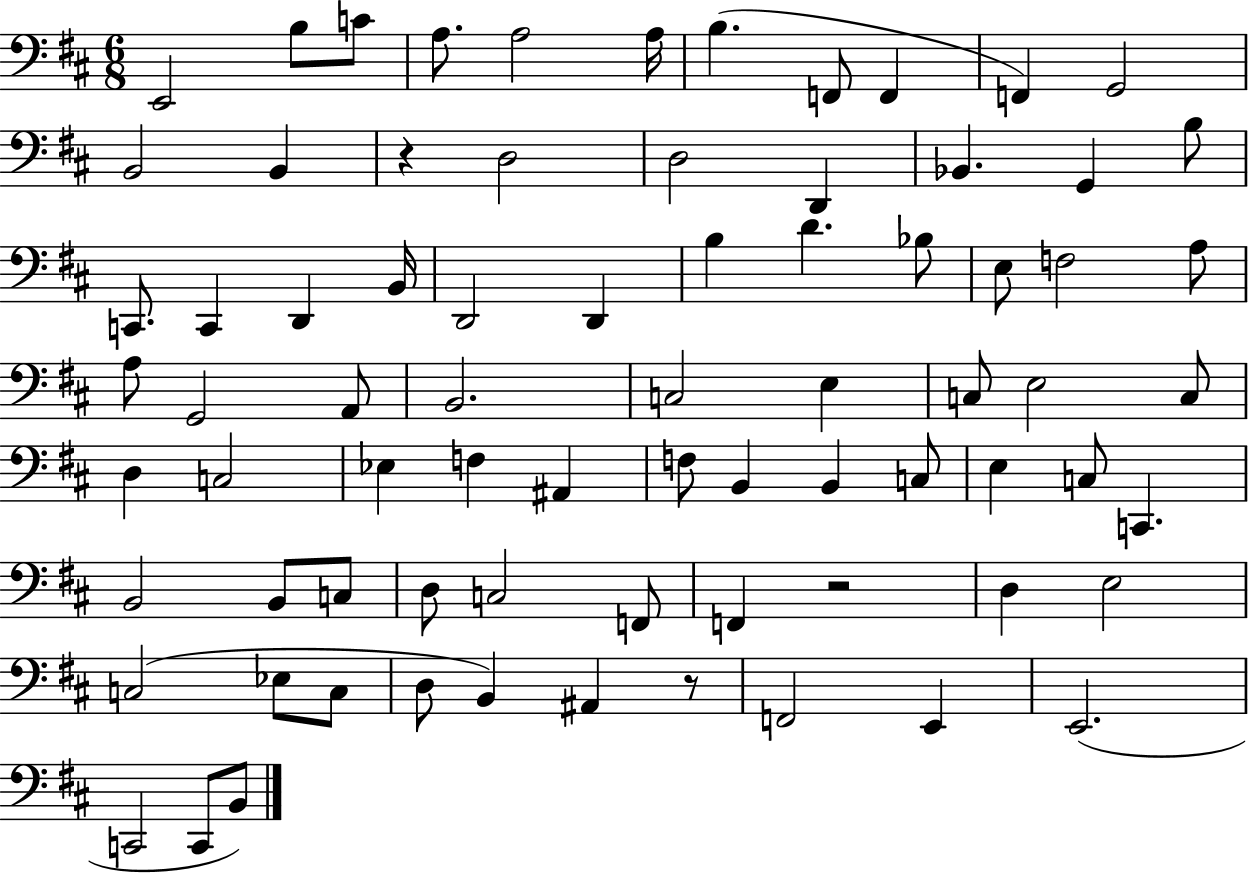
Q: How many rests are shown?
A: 3